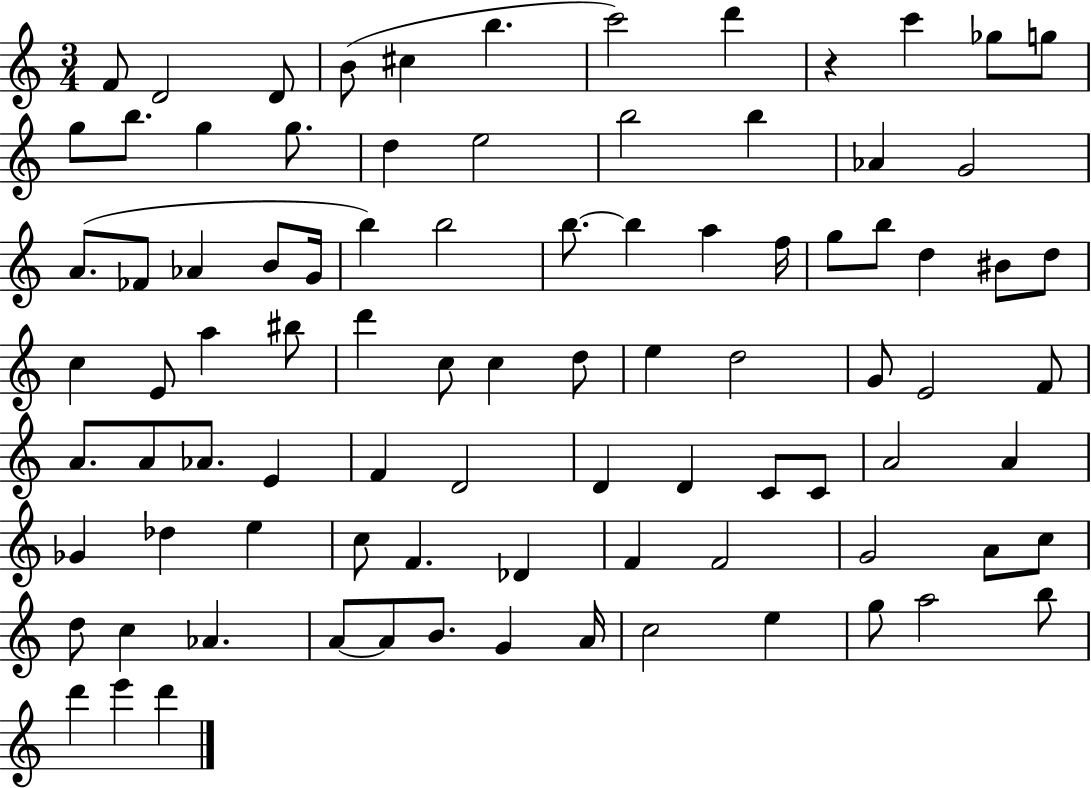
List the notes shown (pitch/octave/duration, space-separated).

F4/e D4/h D4/e B4/e C#5/q B5/q. C6/h D6/q R/q C6/q Gb5/e G5/e G5/e B5/e. G5/q G5/e. D5/q E5/h B5/h B5/q Ab4/q G4/h A4/e. Fb4/e Ab4/q B4/e G4/s B5/q B5/h B5/e. B5/q A5/q F5/s G5/e B5/e D5/q B#4/e D5/e C5/q E4/e A5/q B#5/e D6/q C5/e C5/q D5/e E5/q D5/h G4/e E4/h F4/e A4/e. A4/e Ab4/e. E4/q F4/q D4/h D4/q D4/q C4/e C4/e A4/h A4/q Gb4/q Db5/q E5/q C5/e F4/q. Db4/q F4/q F4/h G4/h A4/e C5/e D5/e C5/q Ab4/q. A4/e A4/e B4/e. G4/q A4/s C5/h E5/q G5/e A5/h B5/e D6/q E6/q D6/q